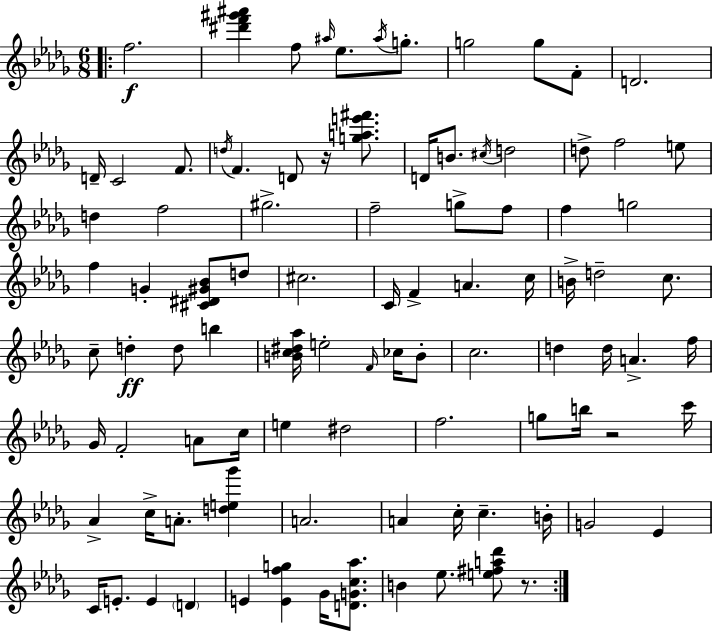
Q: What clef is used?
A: treble